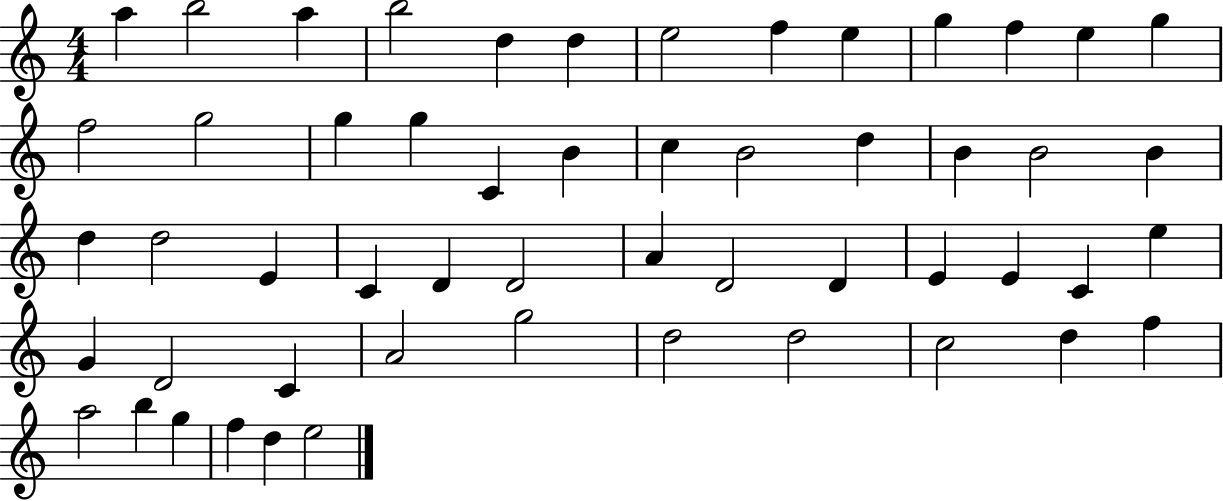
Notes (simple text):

A5/q B5/h A5/q B5/h D5/q D5/q E5/h F5/q E5/q G5/q F5/q E5/q G5/q F5/h G5/h G5/q G5/q C4/q B4/q C5/q B4/h D5/q B4/q B4/h B4/q D5/q D5/h E4/q C4/q D4/q D4/h A4/q D4/h D4/q E4/q E4/q C4/q E5/q G4/q D4/h C4/q A4/h G5/h D5/h D5/h C5/h D5/q F5/q A5/h B5/q G5/q F5/q D5/q E5/h